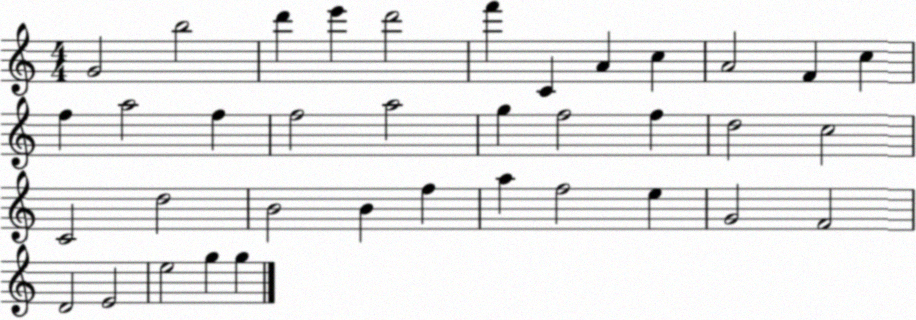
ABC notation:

X:1
T:
M:4/4
L:1/8
K:C
G4 b4 | d'2 e'2 d'4 | f'2 C2 A2 c2 | A4 F2 c2 |
f2 a4 f2 | f4 a4 | g2 f4 f2 | d4 c4 |
C4 d4 | B4 B2 f2 | a2 f4 e2 | G4 F4 |
D4 E4 | e4 g2 g2 |]